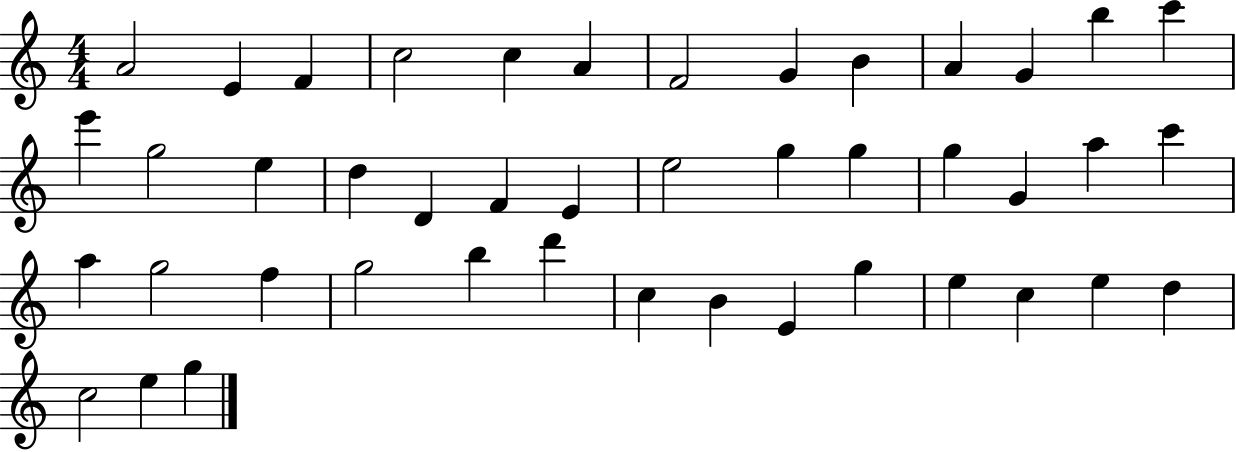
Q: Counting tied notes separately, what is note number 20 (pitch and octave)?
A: E4